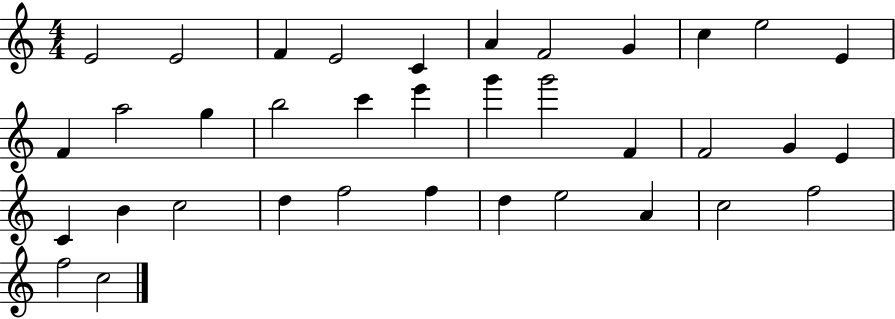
X:1
T:
M:4/4
L:1/8
K:C
E4 E4 | F2 E4 C2 | A2 F4 G2 | c2 e4 E2 |
F2 a4 g2 | b4 c'2 e'2 | g'2 g'4 F2 | F4 G2 E2 |
C2 B2 c4 | d2 f4 f2 | d2 e4 A2 | c4 f4 |
f4 c4 |]